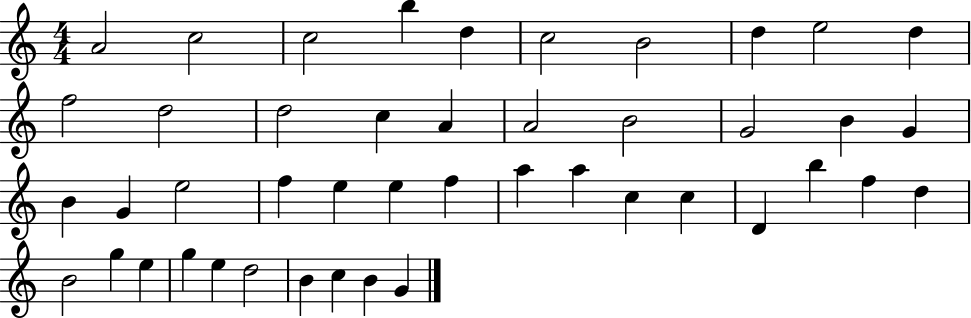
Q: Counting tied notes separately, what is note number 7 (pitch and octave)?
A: B4